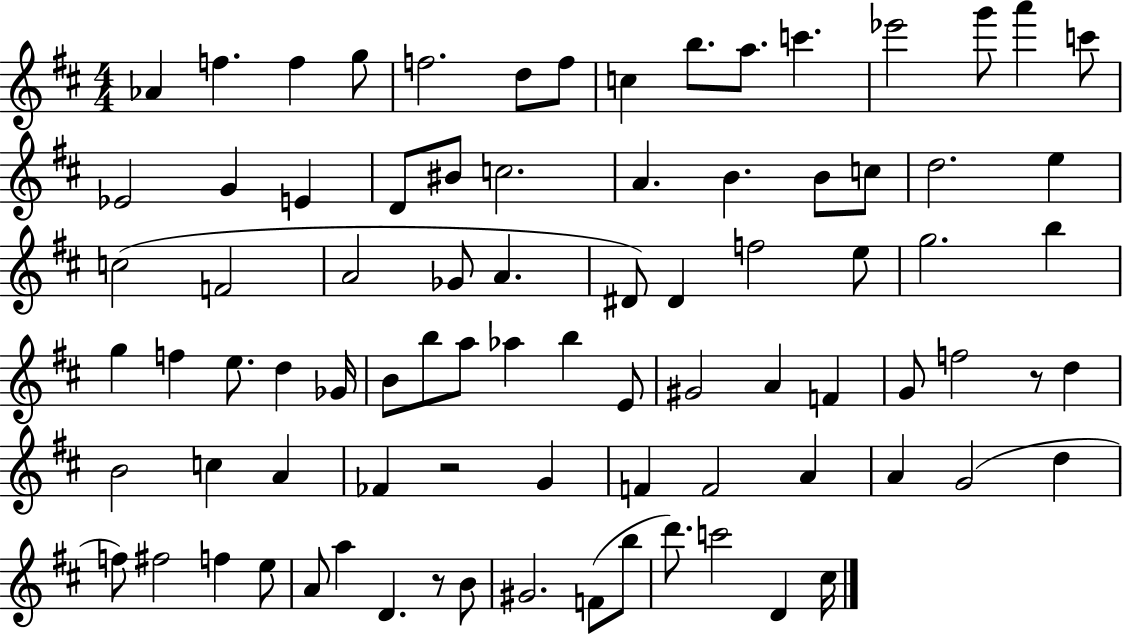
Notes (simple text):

Ab4/q F5/q. F5/q G5/e F5/h. D5/e F5/e C5/q B5/e. A5/e. C6/q. Eb6/h G6/e A6/q C6/e Eb4/h G4/q E4/q D4/e B#4/e C5/h. A4/q. B4/q. B4/e C5/e D5/h. E5/q C5/h F4/h A4/h Gb4/e A4/q. D#4/e D#4/q F5/h E5/e G5/h. B5/q G5/q F5/q E5/e. D5/q Gb4/s B4/e B5/e A5/e Ab5/q B5/q E4/e G#4/h A4/q F4/q G4/e F5/h R/e D5/q B4/h C5/q A4/q Fb4/q R/h G4/q F4/q F4/h A4/q A4/q G4/h D5/q F5/e F#5/h F5/q E5/e A4/e A5/q D4/q. R/e B4/e G#4/h. F4/e B5/e D6/e. C6/h D4/q C#5/s